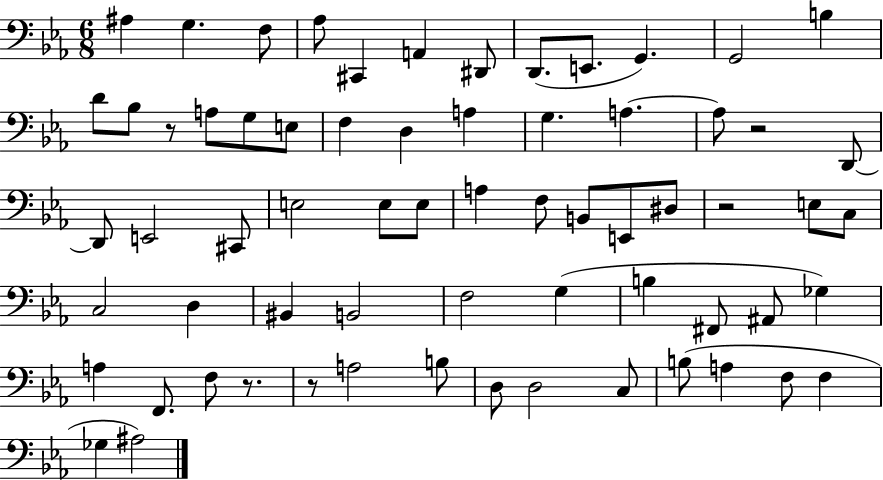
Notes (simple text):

A#3/q G3/q. F3/e Ab3/e C#2/q A2/q D#2/e D2/e. E2/e. G2/q. G2/h B3/q D4/e Bb3/e R/e A3/e G3/e E3/e F3/q D3/q A3/q G3/q. A3/q. A3/e R/h D2/e D2/e E2/h C#2/e E3/h E3/e E3/e A3/q F3/e B2/e E2/e D#3/e R/h E3/e C3/e C3/h D3/q B#2/q B2/h F3/h G3/q B3/q F#2/e A#2/e Gb3/q A3/q F2/e. F3/e R/e. R/e A3/h B3/e D3/e D3/h C3/e B3/e A3/q F3/e F3/q Gb3/q A#3/h